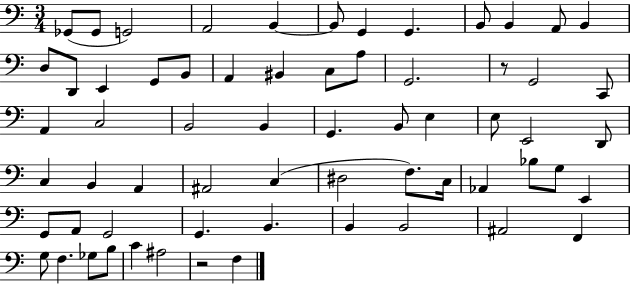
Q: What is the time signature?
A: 3/4